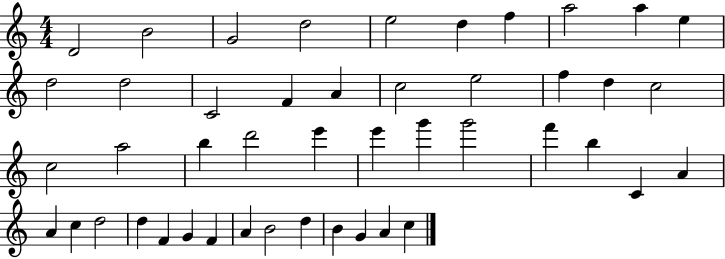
{
  \clef treble
  \numericTimeSignature
  \time 4/4
  \key c \major
  d'2 b'2 | g'2 d''2 | e''2 d''4 f''4 | a''2 a''4 e''4 | \break d''2 d''2 | c'2 f'4 a'4 | c''2 e''2 | f''4 d''4 c''2 | \break c''2 a''2 | b''4 d'''2 e'''4 | e'''4 g'''4 g'''2 | f'''4 b''4 c'4 a'4 | \break a'4 c''4 d''2 | d''4 f'4 g'4 f'4 | a'4 b'2 d''4 | b'4 g'4 a'4 c''4 | \break \bar "|."
}